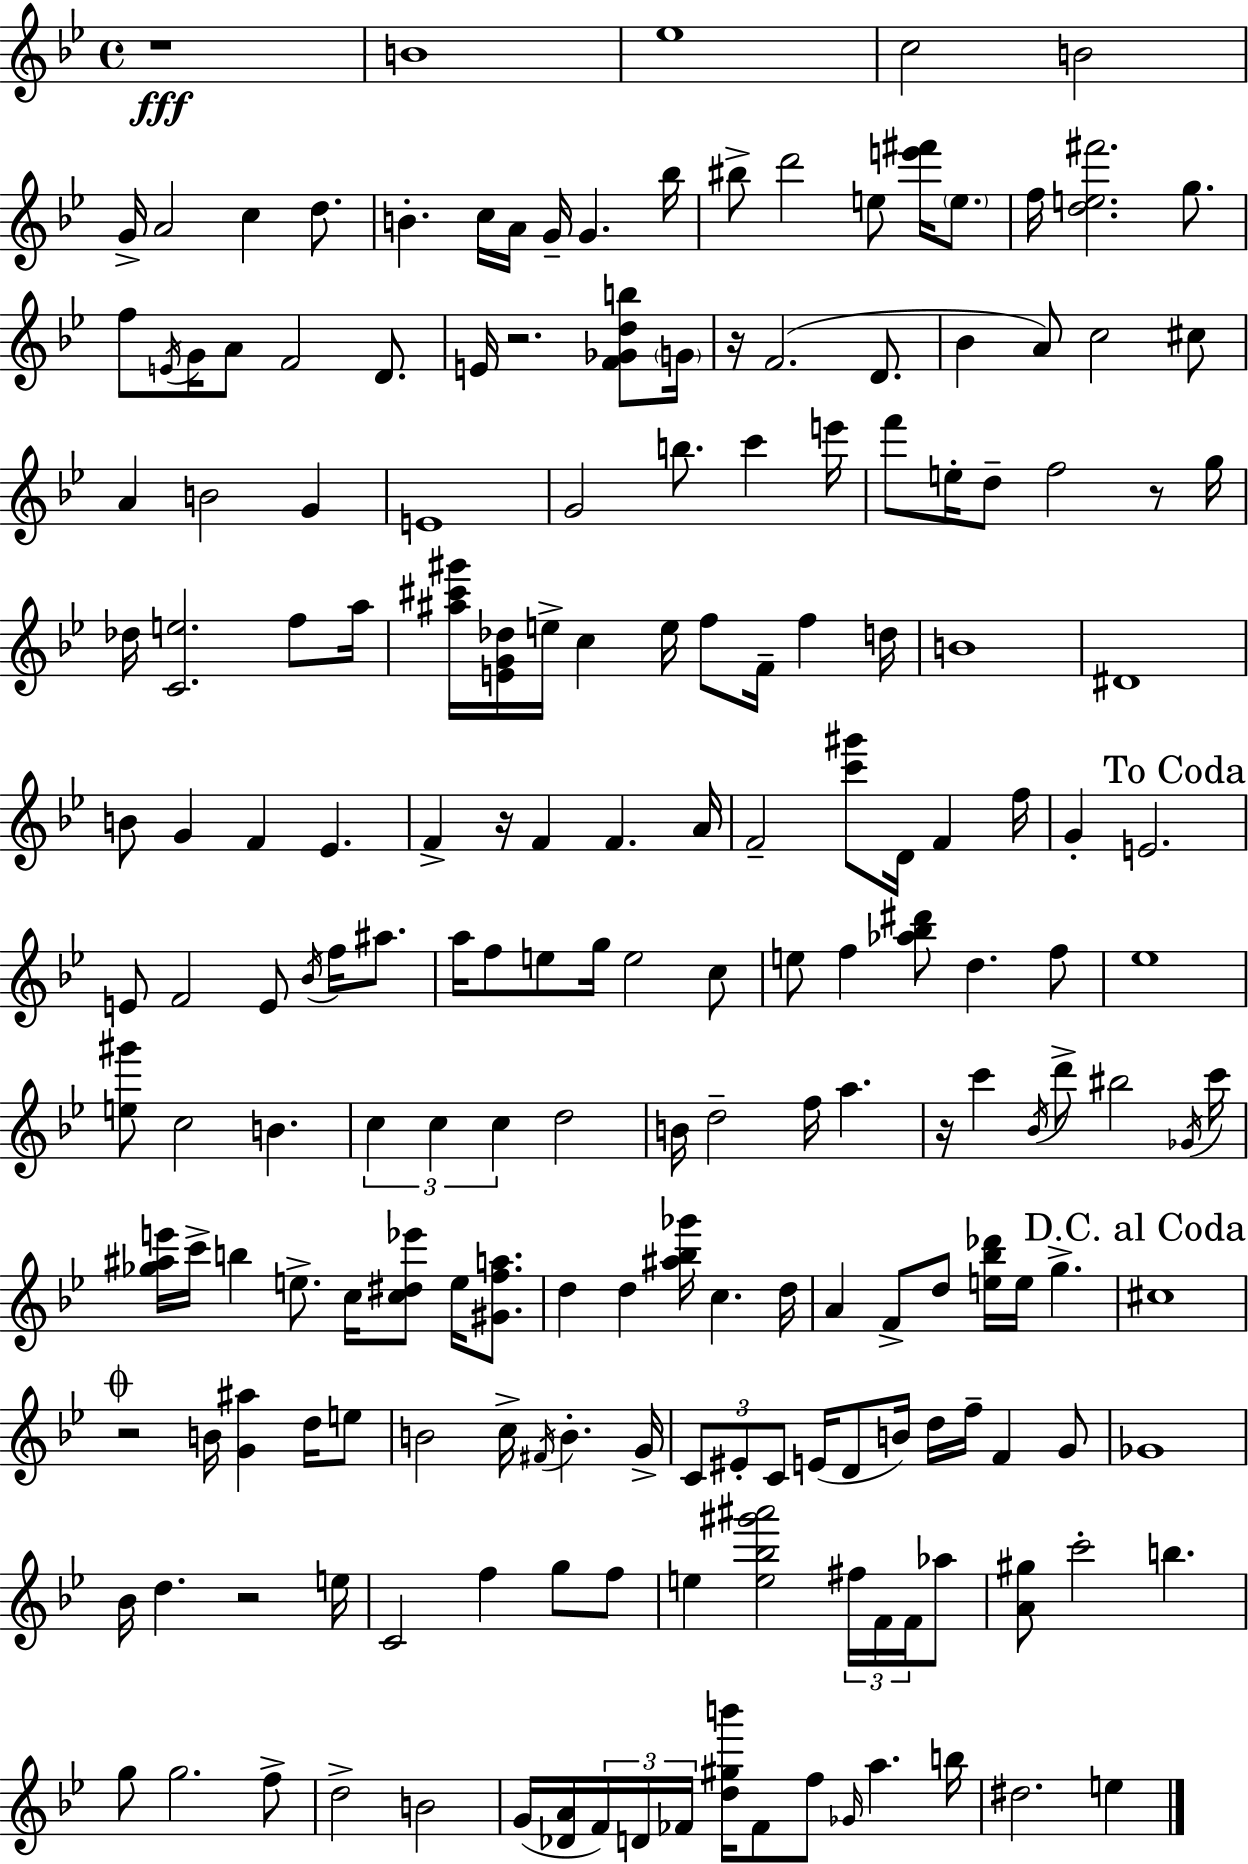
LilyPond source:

{
  \clef treble
  \time 4/4
  \defaultTimeSignature
  \key bes \major
  r1\fff | b'1 | ees''1 | c''2 b'2 | \break g'16-> a'2 c''4 d''8. | b'4.-. c''16 a'16 g'16-- g'4. bes''16 | bis''8-> d'''2 e''8 <e''' fis'''>16 \parenthesize e''8. | f''16 <d'' e'' fis'''>2. g''8. | \break f''8 \acciaccatura { e'16 } g'16 a'8 f'2 d'8. | e'16 r2. <f' ges' d'' b''>8 \parenthesize g'16 | r16 f'2.( d'8. | bes'4 a'8) c''2 cis''8 | \break a'4 b'2 g'4 | e'1 | g'2 b''8. c'''4 e'''16 | f'''8 e''16-. d''8-- f''2 r8 g''16 | \break des''16 <c' e''>2. f''8 a''16 | <ais'' cis''' gis'''>16 <e' g' des''>16 e''16-> c''4 e''16 f''8 f'16-- f''4 d''16 | b'1 | dis'1 | \break b'8 g'4 f'4 ees'4. | f'4-> r16 f'4 f'4. a'16 | f'2-- <c''' gis'''>8 d'16 f'4 f''16 | g'4-. e'2. | \break \once \override Score.RehearsalMark.break-visibility = #begin-of-line-invisible \once \override Score.RehearsalMark.self-alignment-X = #RIGHT \mark "To Coda" e'8 f'2 e'8 \acciaccatura { bes'16 } f''16 ais''8. | a''16 f''8 e''8 g''16 e''2 c''8 | e''8 f''4 <aes'' bes'' dis'''>8 d''4. f''8 | ees''1 | \break <e'' gis'''>8 c''2 b'4. | \tuplet 3/2 { c''4 c''4 c''4 } d''2 | b'16 d''2-- f''16 a''4. | r16 c'''4 \acciaccatura { bes'16 } d'''8-> bis''2 \acciaccatura { ges'16 } c'''16 | \break <ges'' ais'' e'''>16 c'''16-> b''4 e''8.-> c''16 <c'' dis'' ees'''>8 e''16 <gis' f'' a''>8. | d''4 d''4 <ais'' bes'' ges'''>16 c''4. d''16 | a'4 f'8-> d''8 <e'' bes'' des'''>16 e''16 g''4.-> | cis''1 | \break \once \override Score.RehearsalMark.break-visibility = #begin-of-line-invisible \once \override Score.RehearsalMark.self-alignment-X = #RIGHT \mark "D.C. al Coda" <>^\markup { \musicglyph "scripts.coda" } r2 b'16 <g' ais''>4 d''16 e''8 | b'2 c''16-> \acciaccatura { fis'16 } b'4.-. g'16-> | \tuplet 3/2 { c'8 eis'8-. c'8 } e'16( d'8 b'16) d''16 f''16-- f'4 g'8 | ges'1 | \break bes'16 d''4. r2 e''16 | c'2 f''4 g''8 f''8 | e''4 <e'' bes'' gis''' ais'''>2 \tuplet 3/2 { fis''16 f'16 f'16 } aes''8 | <a' gis''>8 c'''2-. b''4. | \break g''8 g''2. f''8-> | d''2-> b'2 | g'16( <des' a'>16 \tuplet 3/2 { f'16) d'16 fes'16 } <d'' gis'' b'''>16 fes'8 f''8 \grace { ges'16 } a''4. b''16 | dis''2. e''4 | \break \bar "|."
}